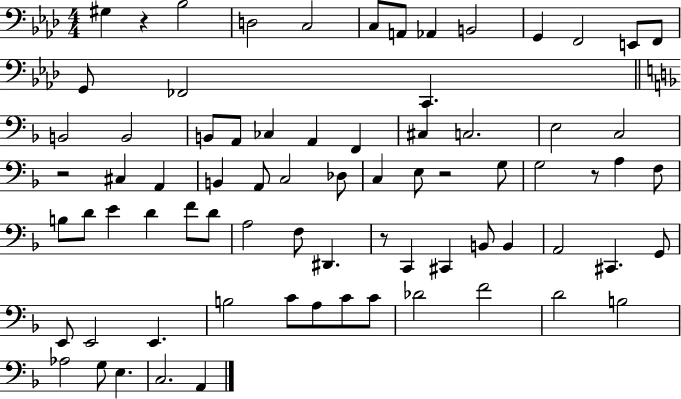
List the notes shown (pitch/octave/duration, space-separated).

G#3/q R/q Bb3/h D3/h C3/h C3/e A2/e Ab2/q B2/h G2/q F2/h E2/e F2/e G2/e Fb2/h C2/q. B2/h B2/h B2/e A2/e Cb3/q A2/q F2/q C#3/q C3/h. E3/h C3/h R/h C#3/q A2/q B2/q A2/e C3/h Db3/e C3/q E3/e R/h G3/e G3/h R/e A3/q F3/e B3/e D4/e E4/q D4/q F4/e D4/e A3/h F3/e D#2/q. R/e C2/q C#2/q B2/e B2/q A2/h C#2/q. G2/e E2/e E2/h E2/q. B3/h C4/e A3/e C4/e C4/e Db4/h F4/h D4/h B3/h Ab3/h G3/e E3/q. C3/h. A2/q